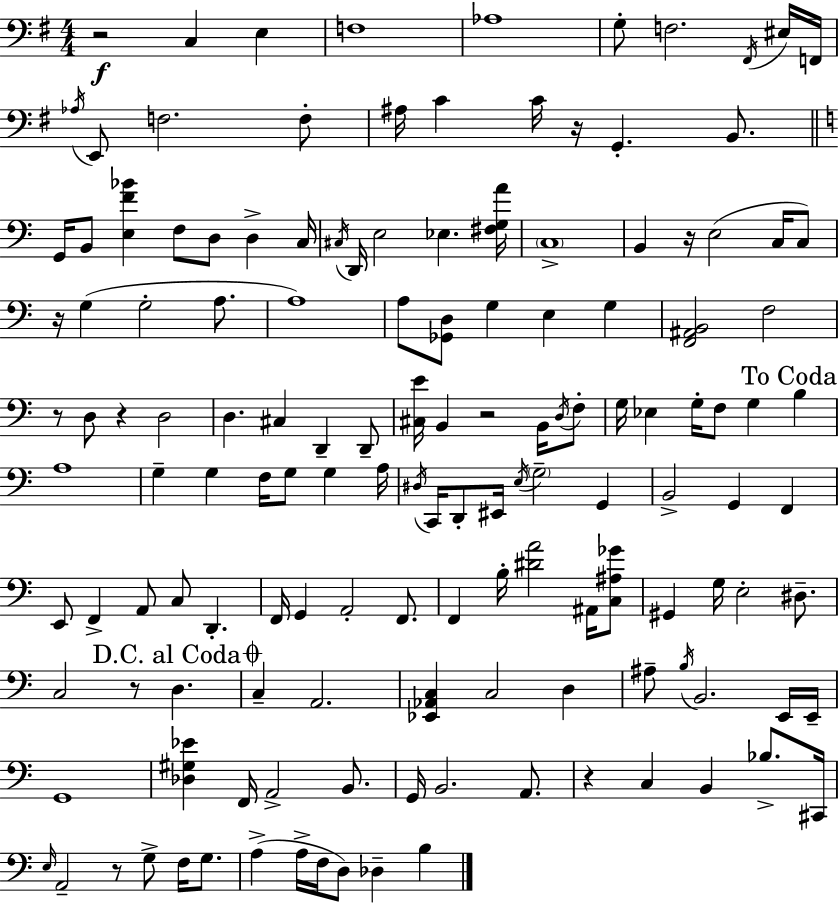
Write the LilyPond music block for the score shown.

{
  \clef bass
  \numericTimeSignature
  \time 4/4
  \key e \minor
  r2\f c4 e4 | f1 | aes1 | g8-. f2. \acciaccatura { fis,16 } eis16 f,16 | \break \acciaccatura { aes16 } e,8 f2. f8-. | ais16 c'4 c'16 r16 g,4.-. b,8. | \bar "||" \break \key c \major g,16 b,8 <e f' bes'>4 f8 d8 d4-> c16 | \acciaccatura { cis16 } d,16 e2 ees4. <fis g a'>16 | \parenthesize c1-> | b,4 r16 e2( c16 c8) | \break r16 g4( g2-. a8. | a1) | a8 <ges, d>8 g4 e4 g4 | <f, ais, b,>2 f2 | \break r8 d8 r4 d2 | d4. cis4 d,4-- d,8-- | <cis e'>16 b,4 r2 b,16 \acciaccatura { d16 } f8-. | g16 ees4 g16-. f8 g4 b4 | \break \once \override Score.RehearsalMark.break-visibility = #begin-of-line-invisible \once \override Score.RehearsalMark.self-alignment-X = #RIGHT \mark "To Coda" a1 | g4-- g4 f16 g8 g4 a16 | \acciaccatura { dis16 } c,16 d,8-. eis,16 \acciaccatura { e16 } \parenthesize g2-- g,4 | b,2-> g,4 f,4 | \break e,8 f,4-> a,8 c8 d,4.-. | f,16 g,4 a,2-. f,8. | f,4 b16-. <dis' a'>2 ais,16 <c ais ges'>8 | gis,4 g16 e2-. dis8.-- | \break c2 r8 d4. | \once \override Score.RehearsalMark.break-visibility = #begin-of-line-invisible \once \override Score.RehearsalMark.self-alignment-X = #RIGHT \mark "D.C. al Coda" <>^\markup { \musicglyph "scripts.coda" } c4-- a,2. | <ees, aes, c>4 c2 d4 | ais8-- \acciaccatura { b16 } b,2. e,16 e,16-- | \break g,1 | <des gis ees'>4 f,16 a,2-> b,8. | g,16 b,2. a,8. | r4 c4 b,4 bes8.-> cis,16 | \break \grace { e16 } a,2-- r8 g8-> f16 g8. | a4->( a16-> f16 d8) des4-- b4 | \bar "|."
}